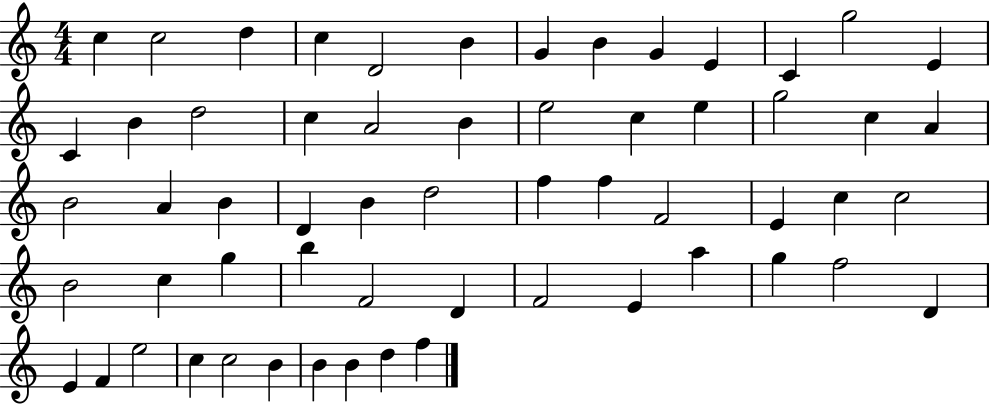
C5/q C5/h D5/q C5/q D4/h B4/q G4/q B4/q G4/q E4/q C4/q G5/h E4/q C4/q B4/q D5/h C5/q A4/h B4/q E5/h C5/q E5/q G5/h C5/q A4/q B4/h A4/q B4/q D4/q B4/q D5/h F5/q F5/q F4/h E4/q C5/q C5/h B4/h C5/q G5/q B5/q F4/h D4/q F4/h E4/q A5/q G5/q F5/h D4/q E4/q F4/q E5/h C5/q C5/h B4/q B4/q B4/q D5/q F5/q